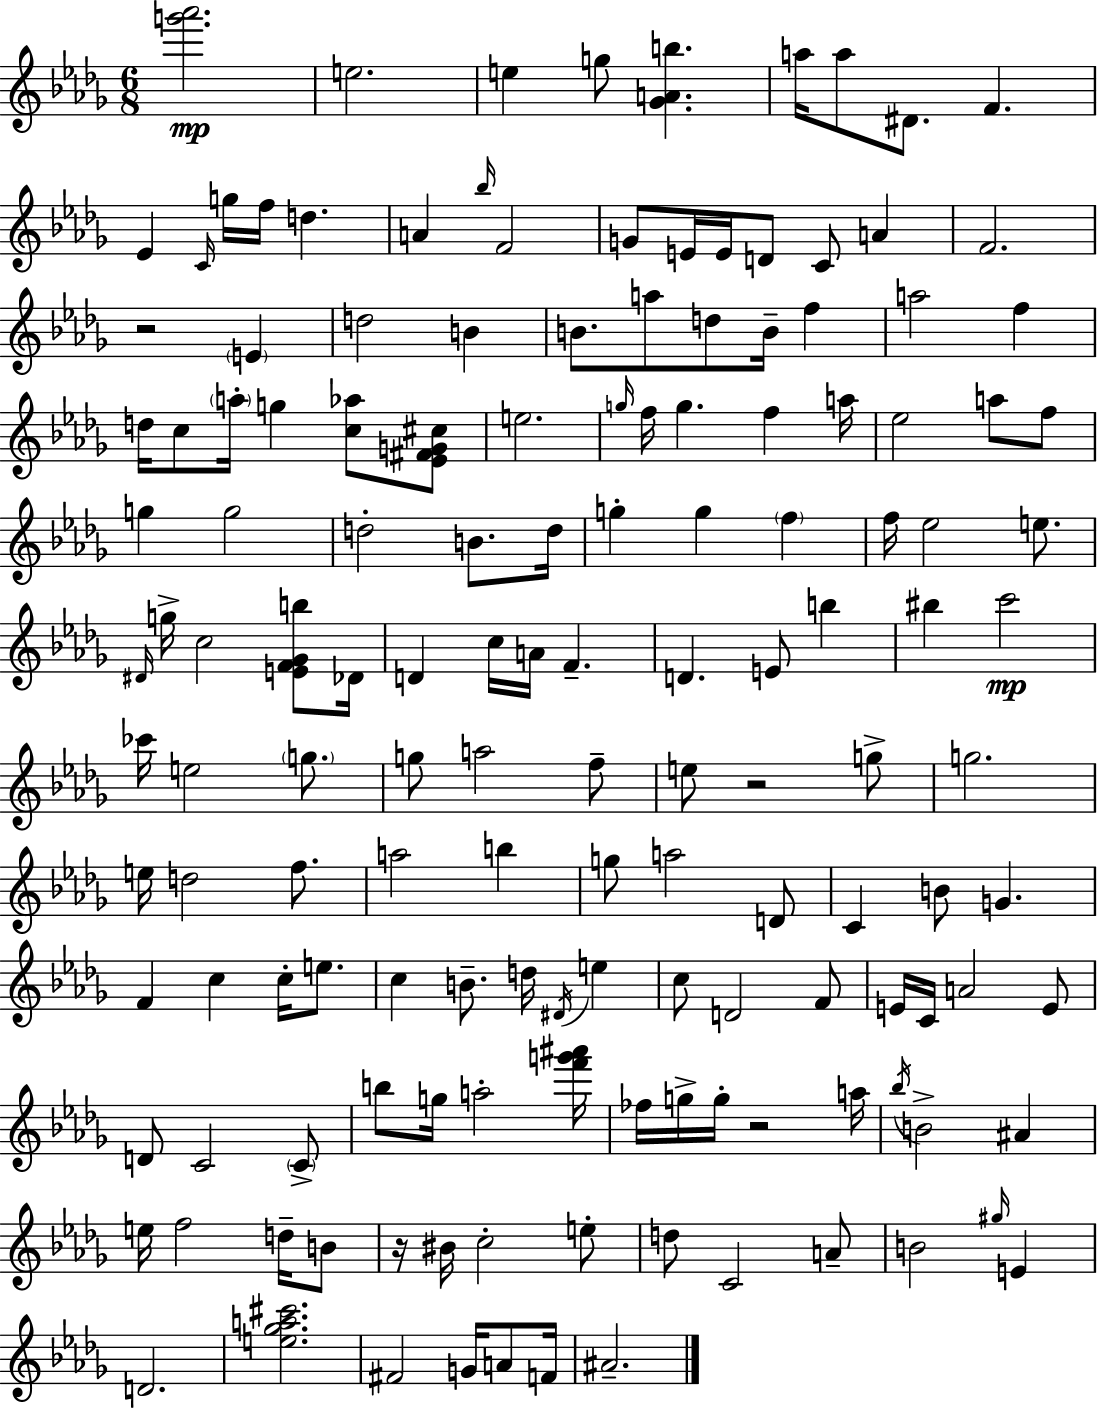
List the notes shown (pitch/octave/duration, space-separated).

[G6,Ab6]/h. E5/h. E5/q G5/e [Gb4,A4,B5]/q. A5/s A5/e D#4/e. F4/q. Eb4/q {C4/s} G5/s F5/s D5/q. A4/q {Bb5/s} F4/h G4/e E4/s E4/s D4/e C4/e A4/q F4/h. R/h E4/q D5/h B4/q B4/e. A5/e D5/e B4/s F5/q A5/h F5/q D5/s C5/e A5/s G5/q [C5,Ab5]/e [Eb4,F#4,G4,C#5]/e E5/h. {G5/s} F5/s G5/q. F5/q A5/s Eb5/h A5/e F5/e G5/q G5/h D5/h B4/e. D5/s G5/q G5/q F5/q F5/s Eb5/h E5/e. {D#4/s} G5/s C5/h [E4,F4,Gb4,B5]/e Db4/s D4/q C5/s A4/s F4/q. D4/q. E4/e B5/q B#5/q C6/h Cb6/s E5/h G5/e. G5/e A5/h F5/e E5/e R/h G5/e G5/h. E5/s D5/h F5/e. A5/h B5/q G5/e A5/h D4/e C4/q B4/e G4/q. F4/q C5/q C5/s E5/e. C5/q B4/e. D5/s {D#4/s} E5/q C5/e D4/h F4/e E4/s C4/s A4/h E4/e D4/e C4/h C4/e B5/e G5/s A5/h [F6,G6,A#6]/s Fb5/s G5/s G5/s R/h A5/s {Bb5/s} B4/h A#4/q E5/s F5/h D5/s B4/e R/s B#4/s C5/h E5/e D5/e C4/h A4/e B4/h {G#5/s} E4/q D4/h. [E5,Gb5,A5,C#6]/h. F#4/h G4/s A4/e F4/s A#4/h.